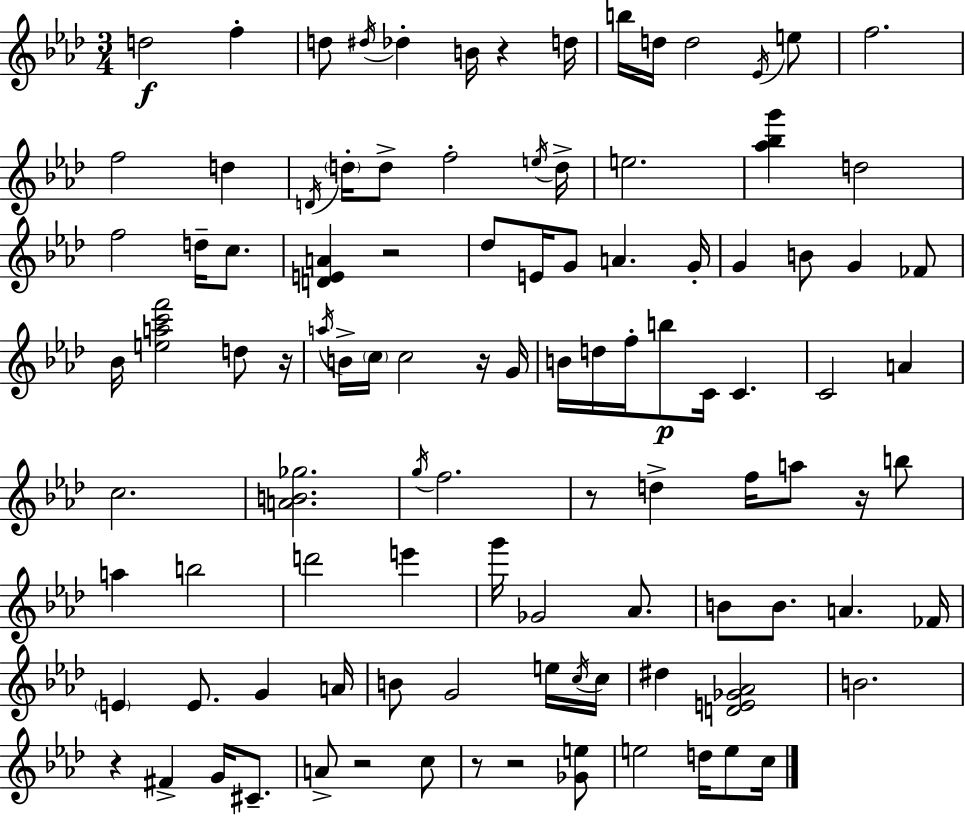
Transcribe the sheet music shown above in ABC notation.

X:1
T:
M:3/4
L:1/8
K:Fm
!f!=d4 .f2 | =d {/^d/2} ._d2 =B/2 z2 =d/2 | =b/2 =d/2 =d4 {/E/2} =e | f6 |
f4 =d2 | {/=D/2} .=d/2 !accent!=d .f4 {/=e/2} !accent!=d/2 | =e6 | [abg']2 =d4 |
f4 !tenuto!=d/2 c3/2 | [=D=E=A]2 z4 | d =E/2 G =A3 .G/2 | G2 =B G2 _F |
B/2 [=e=ac'f']4 =d z/2 | {/=a/2} !accent!=B/2 c/2 c4 z/2 G/2 | =B/2 =d/2 .f/2 !p!=b C/2 C3 | C4 =A2 |
c6 | [=A=B_g]6 | {/g/2} f6 | z !accent!=d2 f/2 =a z/2 =b |
=a2 =b4 | =d'4 =e'2 | g'/2 _G4 A3/2 | =B =B3/2 =A3 _F/2 |
=E2 =E3/2 G2 =A/2 | =B G4 =e/2 {/c/2} c/2 | ^d2 [=D=E_GA]4 | =B6 |
z2 !accent!^F2 G/2 !tenuto!^C3/2 | !accent!=A z4 c | z z4 [_G=e] | =e4 =d/2 =e c/2 |]